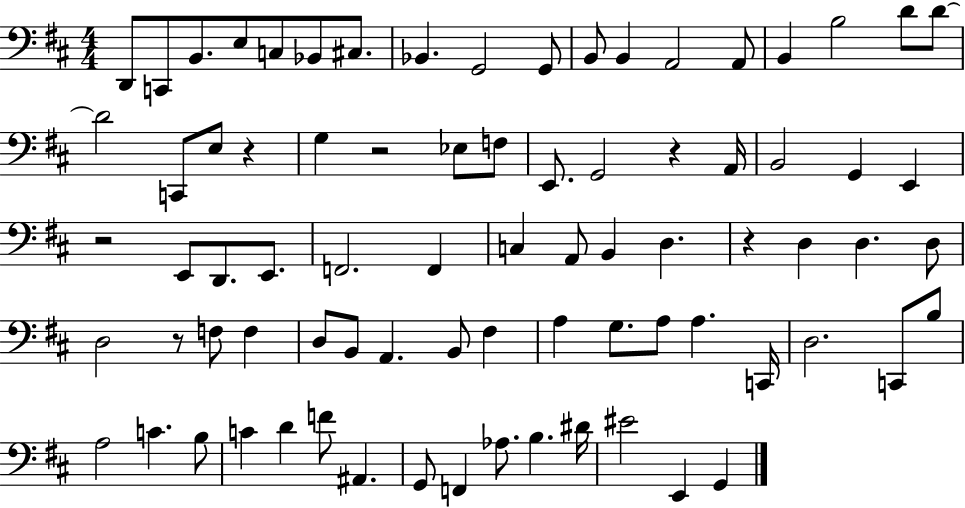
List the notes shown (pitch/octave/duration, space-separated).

D2/e C2/e B2/e. E3/e C3/e Bb2/e C#3/e. Bb2/q. G2/h G2/e B2/e B2/q A2/h A2/e B2/q B3/h D4/e D4/e D4/h C2/e E3/e R/q G3/q R/h Eb3/e F3/e E2/e. G2/h R/q A2/s B2/h G2/q E2/q R/h E2/e D2/e. E2/e. F2/h. F2/q C3/q A2/e B2/q D3/q. R/q D3/q D3/q. D3/e D3/h R/e F3/e F3/q D3/e B2/e A2/q. B2/e F#3/q A3/q G3/e. A3/e A3/q. C2/s D3/h. C2/e B3/e A3/h C4/q. B3/e C4/q D4/q F4/e A#2/q. G2/e F2/q Ab3/e. B3/q. D#4/s E#4/h E2/q G2/q